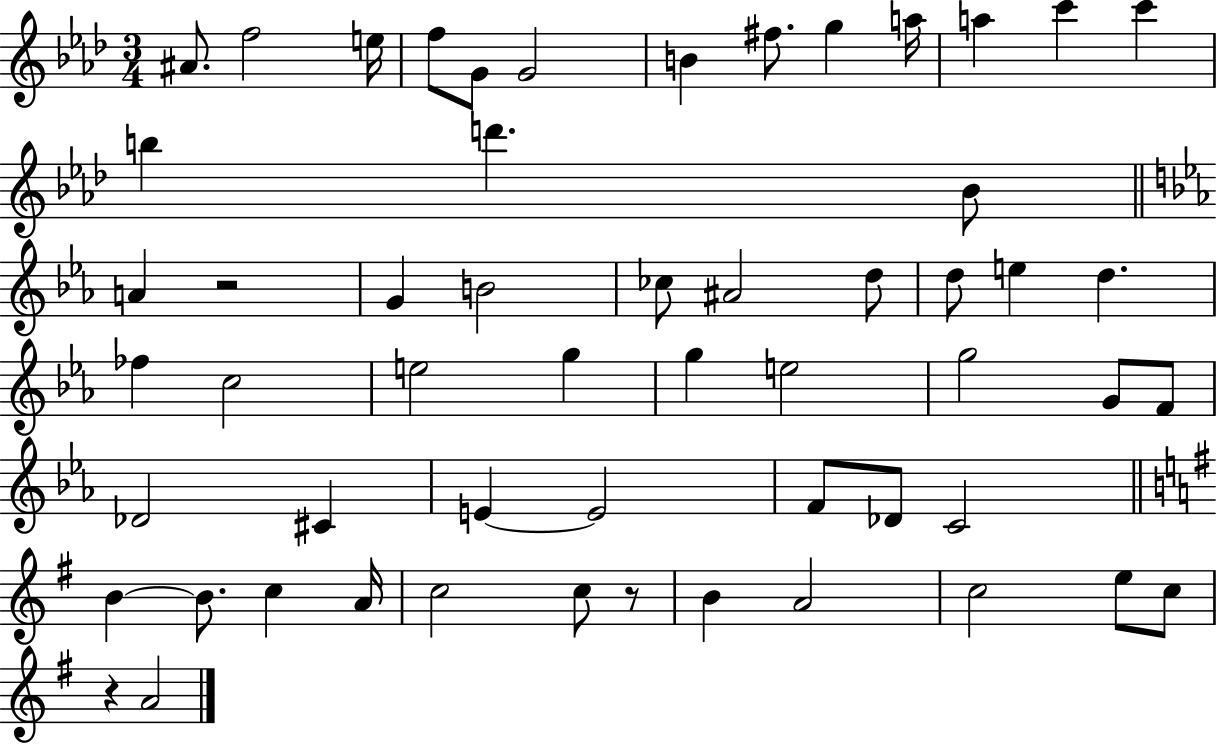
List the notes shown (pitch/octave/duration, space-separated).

A#4/e. F5/h E5/s F5/e G4/e G4/h B4/q F#5/e. G5/q A5/s A5/q C6/q C6/q B5/q D6/q. Bb4/e A4/q R/h G4/q B4/h Cb5/e A#4/h D5/e D5/e E5/q D5/q. Fb5/q C5/h E5/h G5/q G5/q E5/h G5/h G4/e F4/e Db4/h C#4/q E4/q E4/h F4/e Db4/e C4/h B4/q B4/e. C5/q A4/s C5/h C5/e R/e B4/q A4/h C5/h E5/e C5/e R/q A4/h